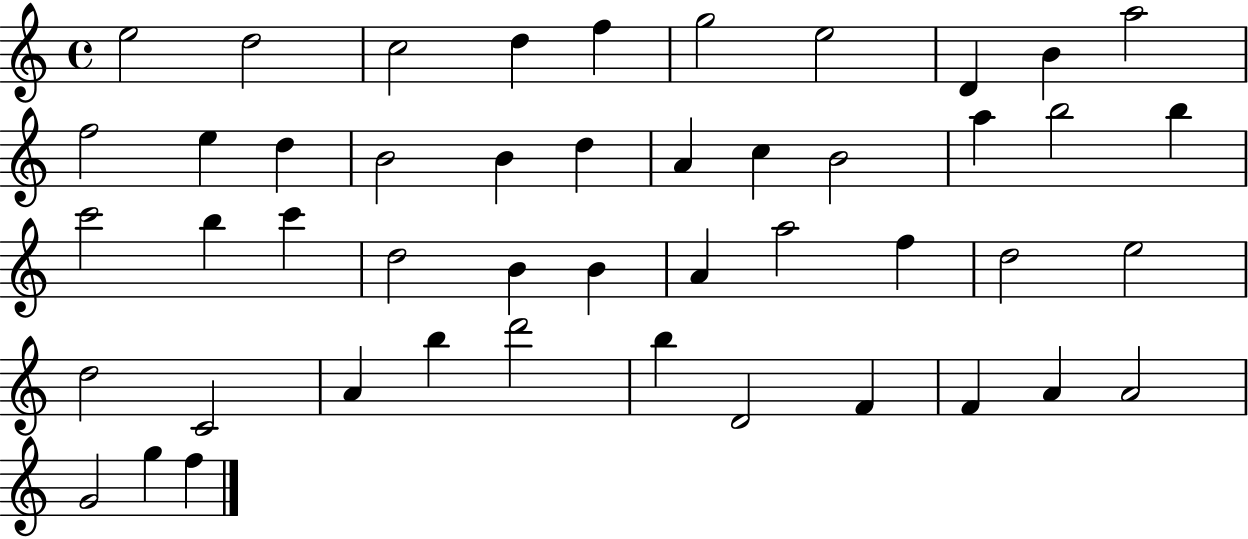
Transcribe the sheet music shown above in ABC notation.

X:1
T:
M:C
L:1/8
K:C
e4 d4 | c4 d2 f2 | g4 e4 | D2 B2 a4 |
f4 e2 d2 | B4 B2 d2 | A2 c2 B4 | a2 b4 b2 |
c'4 b2 c'2 | d4 B2 B2 | A2 a4 f2 | d4 e4 |
d4 C4 | A2 b2 d'4 | b2 D4 F2 | F2 A2 A4 |
G4 g2 f2 |]